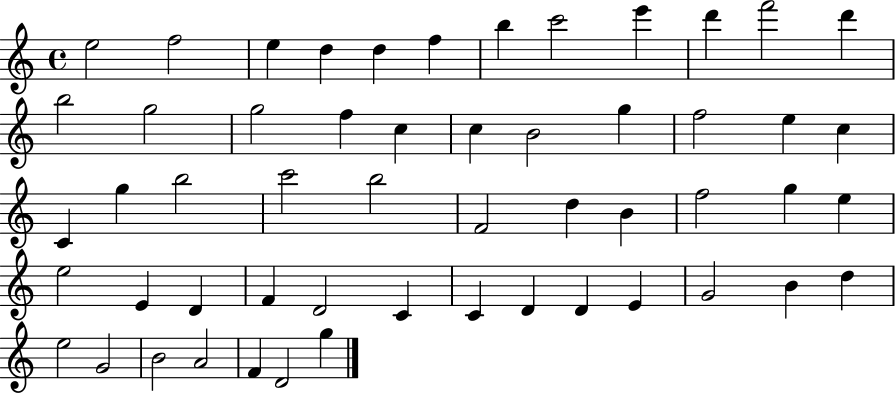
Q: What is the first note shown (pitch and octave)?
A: E5